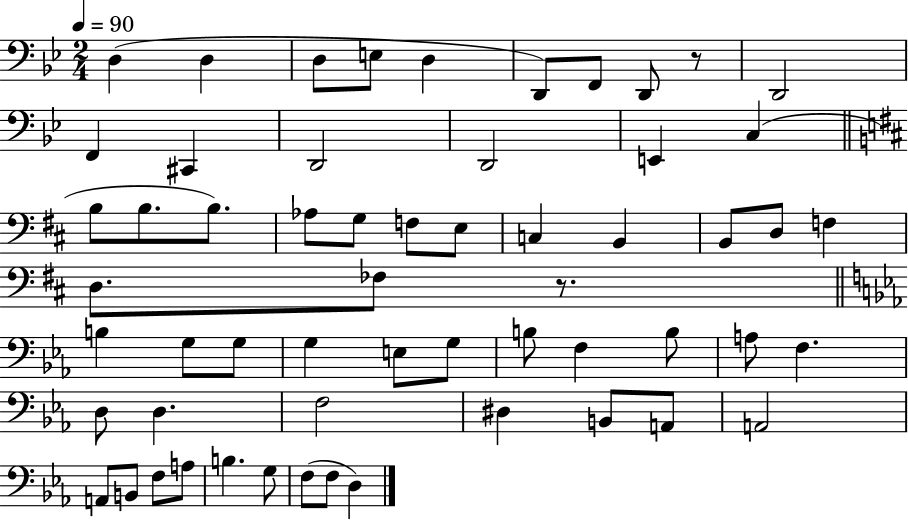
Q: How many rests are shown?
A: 2